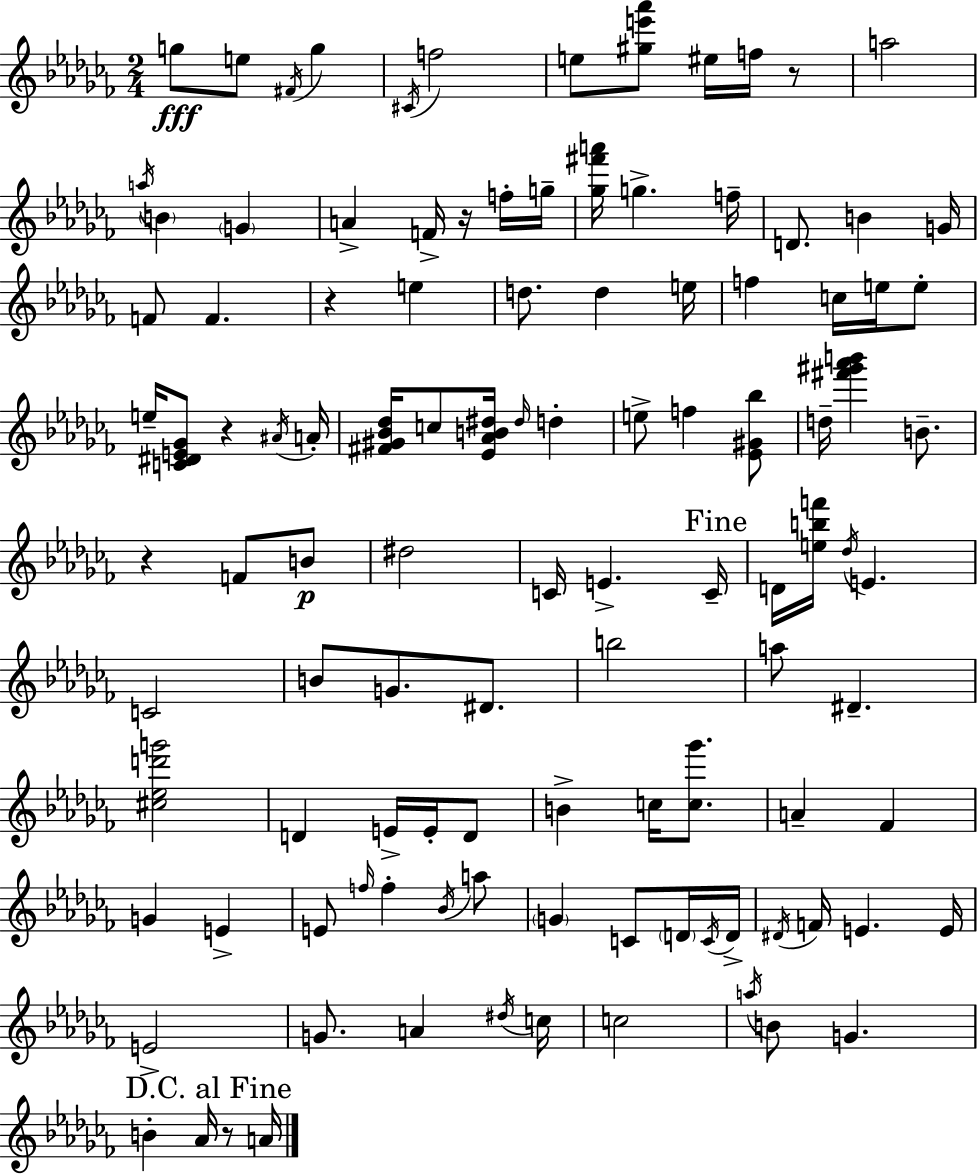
G5/e E5/e {F#4/s} G5/q {C#4/s} F5/h E5/e [G#5,E6,Ab6]/e E#5/s F5/s R/e A5/h {A5/s} B4/q G4/q A4/q F4/s R/s F5/s G5/s [Gb5,F#6,A6]/s G5/q. F5/s D4/e. B4/q G4/s F4/e F4/q. R/q E5/q D5/e. D5/q E5/s F5/q C5/s E5/s E5/e E5/s [C4,D#4,E4,Gb4]/e R/q {A#4/s} A4/s [F#4,G#4,Bb4,Db5]/s C5/e [Eb4,Ab4,B4,D#5]/s {D#5/s} D5/q E5/e F5/q [Eb4,G#4,Bb5]/e D5/s [F#6,G#6,Ab6,B6]/q B4/e. R/q F4/e B4/e D#5/h C4/s E4/q. C4/s D4/s [E5,B5,F6]/s {Db5/s} E4/q. C4/h B4/e G4/e. D#4/e. B5/h A5/e D#4/q. [C#5,Eb5,D6,G6]/h D4/q E4/s E4/s D4/e B4/q C5/s [C5,Gb6]/e. A4/q Fb4/q G4/q E4/q E4/e {F5/s} F5/q {Bb4/s} A5/e G4/q C4/e D4/s {C4/s} D4/s {D#4/s} F4/s E4/q. E4/s E4/h G4/e. A4/q {D#5/s} C5/s C5/h {A5/s} B4/e G4/q. B4/q Ab4/s R/e A4/s